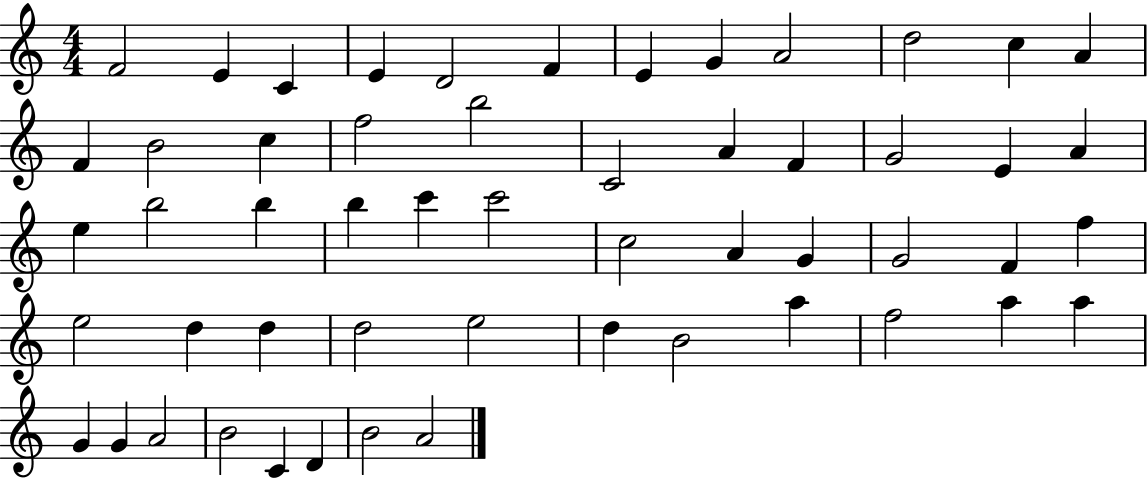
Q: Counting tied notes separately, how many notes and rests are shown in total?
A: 54